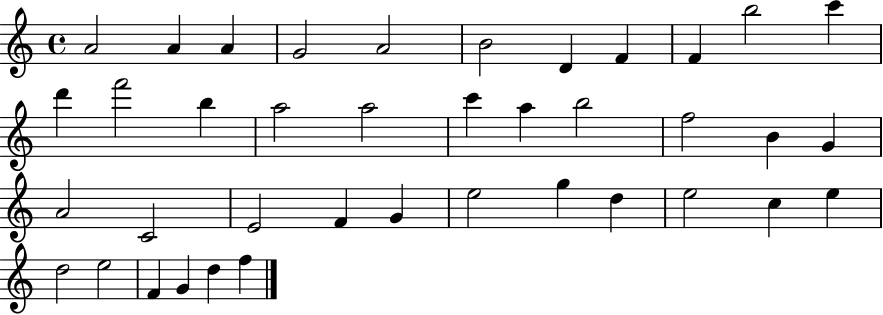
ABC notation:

X:1
T:
M:C
L:1/8
K:C
A4 A2 A2 | G4 A4 | B4 D2 F2 | F2 b4 c'2 |
d'2 f'4 b2 | a4 a4 | c'2 a2 b4 | f4 B2 G2 |
A4 C4 | E4 F2 G2 | e4 g2 d2 | e4 c2 e2 |
d4 e4 | F2 G2 d2 f2 |]